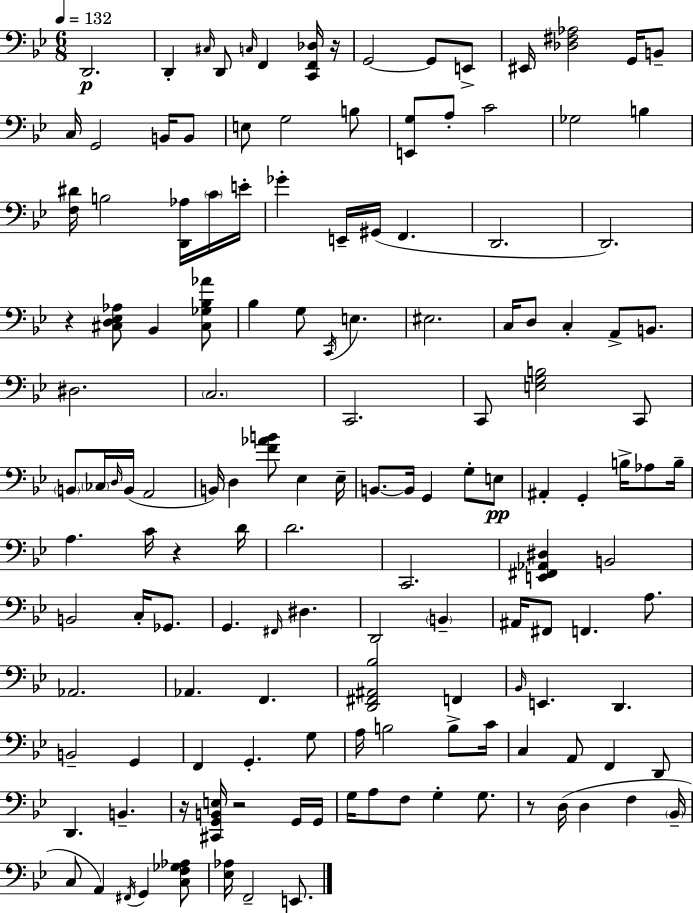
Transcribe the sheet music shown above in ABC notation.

X:1
T:
M:6/8
L:1/8
Q:1/4=132
K:Gm clef=bass
!p!D,,6 | .D,,2 {^C,/2} D,, {=C,/2} F,,2 [=C,,F,,_D,]/2 z/2 | G,,4- G,, !accent!=E,, | ^E,,/2 [_D,^F,_A,]4 G,,/2 !tenuto!=B,, |
C,/2 G,,4 =B,,/2 =B,, | =E, G,4 =B, | [=E,,G,] .A, C4 | _G,4 =B,2 |
[F,^D]/2 =B,4 [=D,,_A,]/2 C/2 .=E/2 | ._G2 !tenuto!=E,,/2 (^G,,/2 F,,3 | D,,6 | D,,6) |
z2 [^C,D,E,_A,] B,,2 [^C,_G,B,_A] | B,2 G, {/C,,/2} =E,3 | ^E,6 | C,/2 D, .C,2 !accent!A,, =B,,3/2 |
^D,6 | C,6 | C,,6 | C,, [=E,G,=B,]4 C,, |
=B,, _C,/2 {D,/2} (=B,,/2 A,,4 | =B,,/2) D,2 [F_A=B] E,2 !tenuto!E,/2 | =B,,3/2- =B,,/2 G,,2 .G, !pp!=E, | .^A,,2 .G,,2 !accent!=B,/2 _A, !tenuto!=B,/2 |
A,3 C/2 z2 D/2 | D6 | C,,6 | [=E,,^F,,_A,,^D,]2 =B,,4 |
=B,,4 .C,/2 _G,,3/2 | G,,3 {^F,,/2} ^D,3 | D,,4 !tenuto!=B,,2 | ^A,,/2 ^F,, =F,,3 =A,3/2 |
_A,,6 | _A,,3 F,,3 | [D,,^F,,^A,,B,]4 =F,,2 | {B,,/2} =E,,3 D,,3 |
!tenuto!=B,,4 G,,2 | F,,2 .G,,3 G, | A,/2 =B,4 !accent!=B, C/2 | C,2 A,, F,,2 D,, |
D,,3 !tenuto!=B,,3 | z/2 [^C,,G,,=B,,=E,]/2 z4 G,,/2 G,,/2 | G,/2 A, F, .G,2 G,3/2 | z (D,/2 D,2 F,2 !tenuto!B,,/2 |
C, A,,2) {/^F,,/2} G,,2 [C,=F,_G,_A,] | [E,_A,]/2 !tenuto!F,,4 =E,,3/2 |]